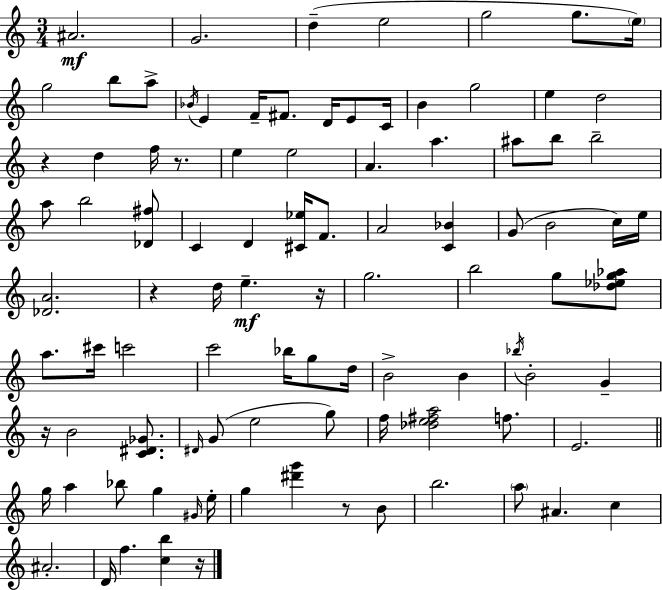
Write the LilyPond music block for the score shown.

{
  \clef treble
  \numericTimeSignature
  \time 3/4
  \key a \minor
  ais'2.\mf | g'2. | d''4--( e''2 | g''2 g''8. \parenthesize e''16) | \break g''2 b''8 a''8-> | \acciaccatura { bes'16 } e'4 f'16-- fis'8. d'16 e'8 c'16 | b'4 g''2 | e''4 d''2 | \break r4 d''4 f''16 r8. | e''4 e''2 | a'4. a''4. | ais''8 b''8 b''2-- | \break a''8 b''2 <des' fis''>8 | c'4 d'4 <cis' ees''>16 f'8. | a'2 <c' bes'>4 | g'8( b'2 c''16) e''16 | \break <des' a'>2. | r4 d''16 e''4.--\mf r16 | g''2. | b''2 g''8 <des'' ees'' g'' aes''>8 | \break a''8. cis'''16 c'''2 | c'''2 bes''16 g''8 d''16 | b'2-> b'4 | \acciaccatura { bes''16 } b'2-. g'4-- | \break r16 b'2 <c' dis' ges'>8. | \grace { dis'16 }( g'8 e''2 g''8) | f''16 <des'' e'' fis'' a''>2 f''8. | e'2. | \break \bar "||" \break \key c \major g''16 a''4 bes''8 g''4 \grace { gis'16 } e''16-. | g''4 <dis''' g'''>4 r8 b'8 | b''2. | \parenthesize a''8 ais'4. c''4 | \break ais'2.-. | d'16 f''4. <c'' b''>4 r16 | \bar "|."
}